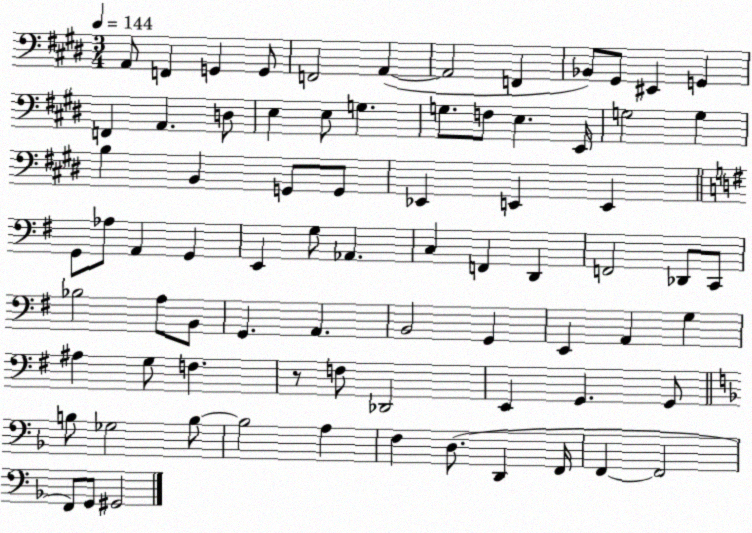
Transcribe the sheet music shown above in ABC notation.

X:1
T:
M:3/4
L:1/8
Q:1/4=144
K:E clef=bass
A,, =F,,2 =G,,2 =G,, | =F,,4 (A,,2- | A,,4 =F,,2 | _B,,) G,, ^E,,2 =G,,2 |
=F,,2 A,,3 =D, | E,2 E, =G,3 | =G,3/2 =F, E,3 E,,/2 | =G,4 =G,2 |
B,2 B,,2 =G,, =G,, | _E,,2 =E,,2 =E,,2 ||
K:Em clef=bass
G,, _A, =A,,2 G,,2 | E,,2 G, _A,,3 | C,2 =F,,2 D,,2 | =F,,4 _D,, C,, |
_B,4 A, =B,, | G,,3 A,,3 | B,,4 G,,2 | E,,2 A,,2 G,2 |
^A,2 G, =F,3 | z =F, _D,,4 | E,,2 G,,3 G,, ||
K:F clef=bass
=B, _G,4 =B,- | =B,4 A,2 | F,2 (D,3/2 D,,2 F,,/2 | F,,2- F,,4 |
F,,) G,, ^G,,4 |]